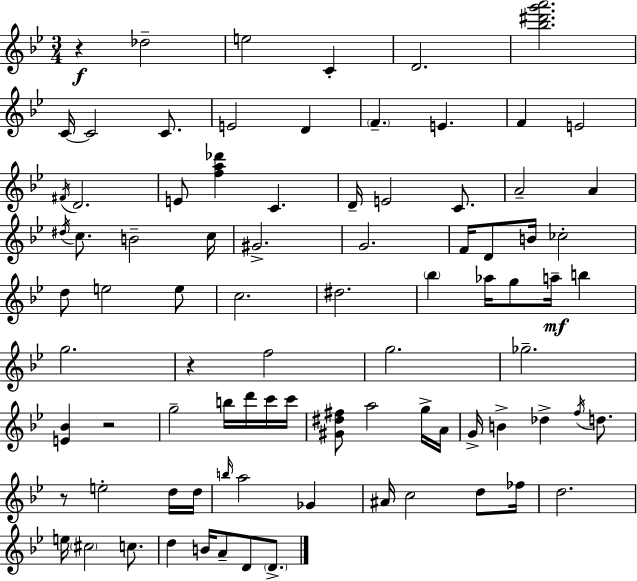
R/q Db5/h E5/h C4/q D4/h. [Bb5,D#6,G6,A6]/h. C4/s C4/h C4/e. E4/h D4/q F4/q. E4/q. F4/q E4/h {F#4/s} D4/h. E4/e [F5,A5,Db6]/q C4/q. D4/s E4/h C4/e. A4/h A4/q {D#5/s} C5/e. B4/h C5/s G#4/h. G4/h. F4/s D4/e B4/s Cb5/h D5/e E5/h E5/e C5/h. D#5/h. Bb5/q Ab5/s G5/e A5/s B5/q G5/h. R/q F5/h G5/h. Gb5/h. [E4,Bb4]/q R/h G5/h B5/s D6/s C6/s C6/s [G#4,D#5,F#5]/e A5/h G5/s A4/s G4/s B4/q Db5/q {F5/s} D5/e. R/e E5/h D5/s D5/s {B5/s} A5/h Gb4/q A#4/s C5/h D5/e Fb5/s D5/h. E5/s C#5/h C5/e. D5/q B4/s A4/e D4/e D4/e.